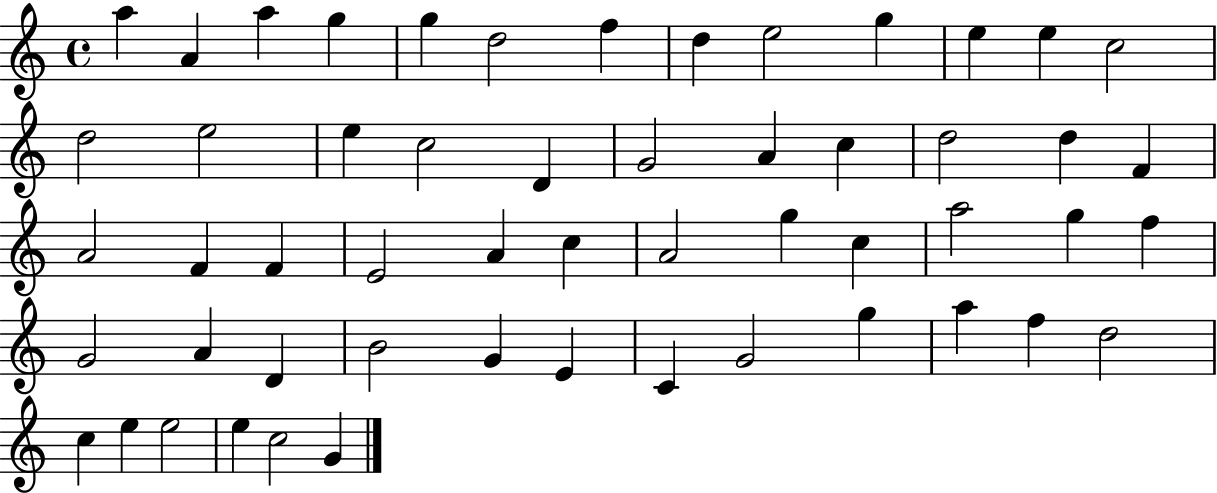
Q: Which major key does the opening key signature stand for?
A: C major